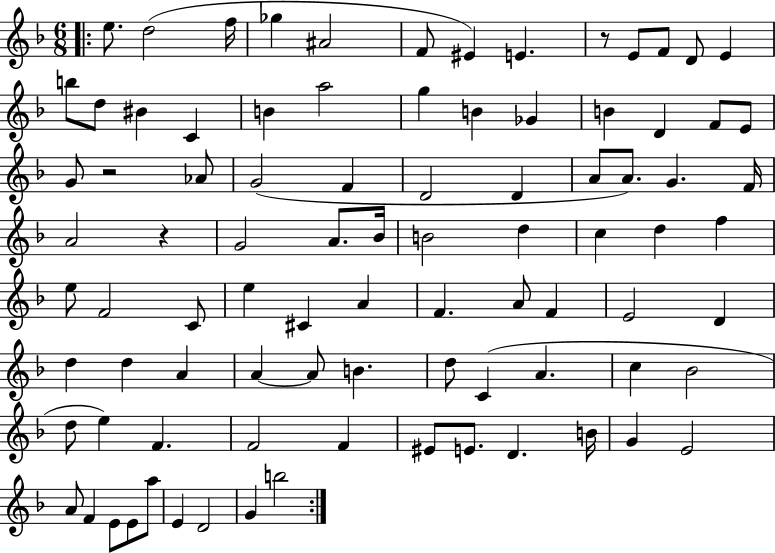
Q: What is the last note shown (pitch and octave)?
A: B5